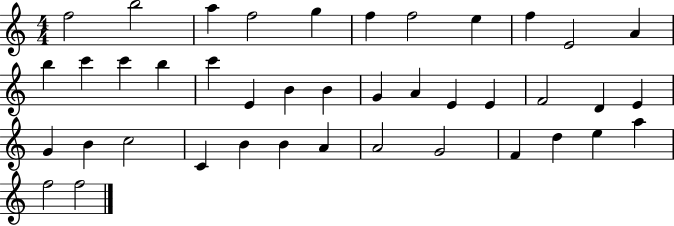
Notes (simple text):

F5/h B5/h A5/q F5/h G5/q F5/q F5/h E5/q F5/q E4/h A4/q B5/q C6/q C6/q B5/q C6/q E4/q B4/q B4/q G4/q A4/q E4/q E4/q F4/h D4/q E4/q G4/q B4/q C5/h C4/q B4/q B4/q A4/q A4/h G4/h F4/q D5/q E5/q A5/q F5/h F5/h